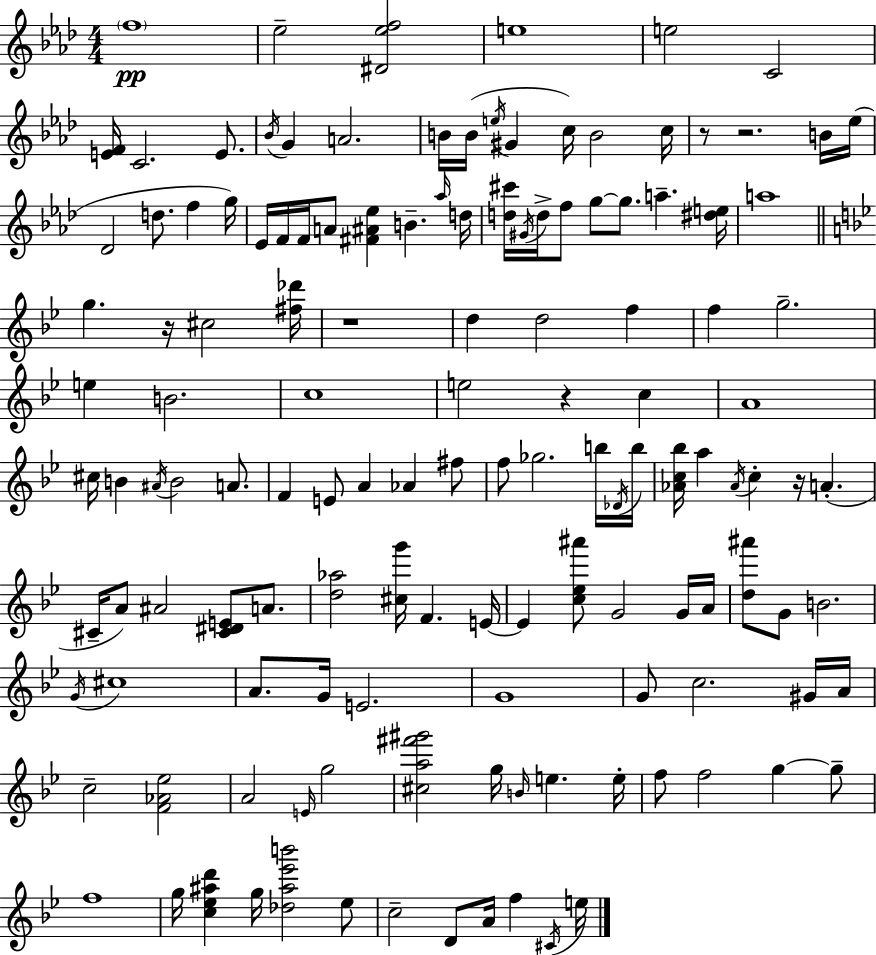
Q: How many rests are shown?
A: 6